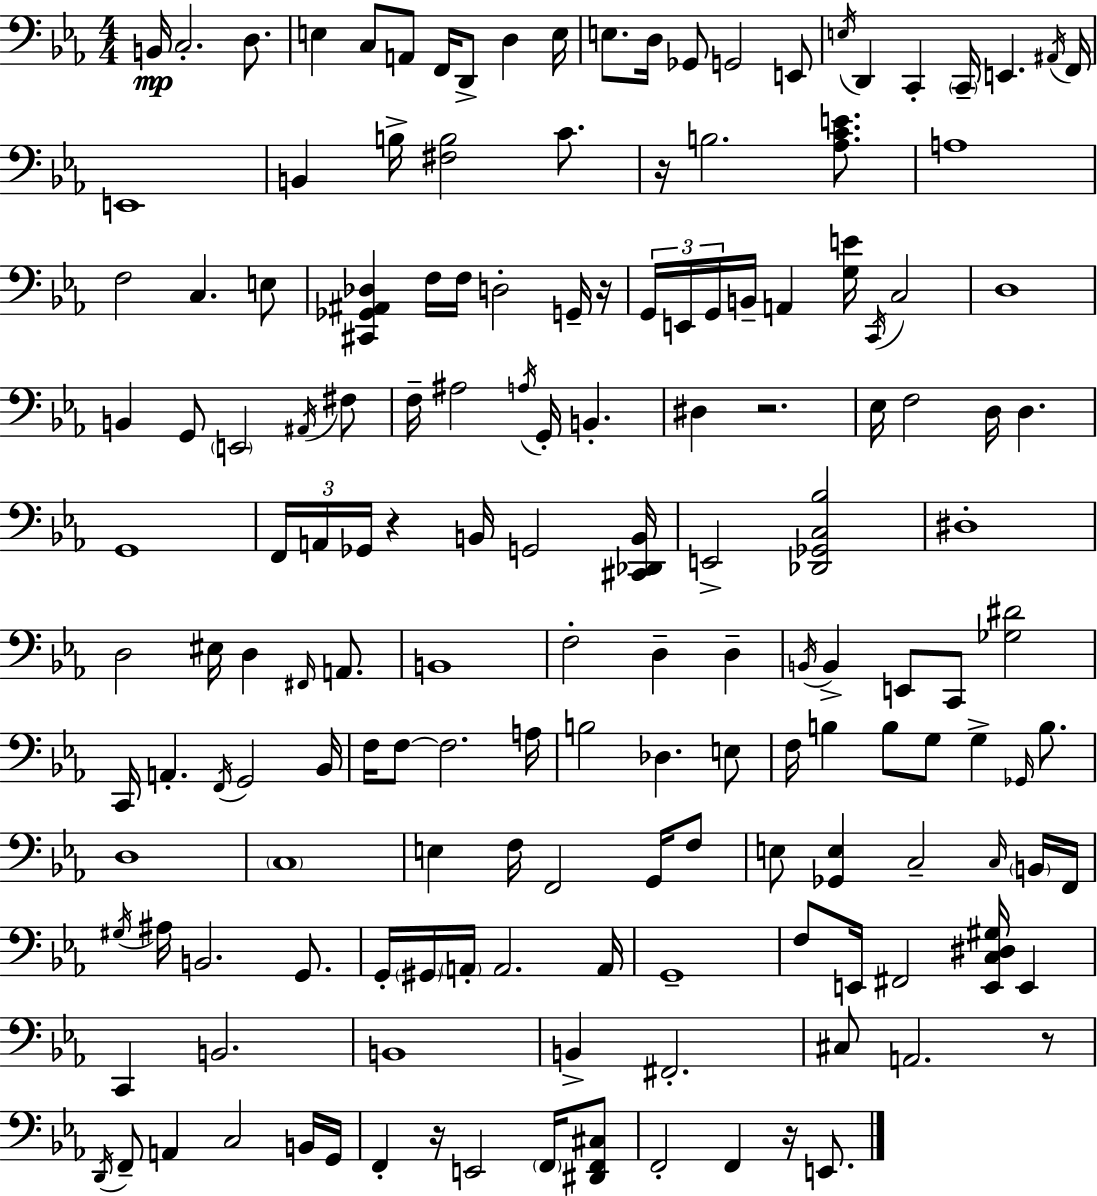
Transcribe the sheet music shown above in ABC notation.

X:1
T:
M:4/4
L:1/8
K:Eb clef=bass
!mp!=B,,/2 .C,6 D,3/2 | =E,2 C, =A,, F,,/2 !accent!D,, D,2 =E,/2 | =E,3/2 D,/2 _G,, =G,,4 =E,, | {/=E,/2} D,,2 .C,,2 !tenuto!C,,/2 =E,,3 {/^A,,/2} F,,/2 |
=E,,8 | =B,,2 !accent!=B,/2 [^F,=B,]4 C3/2 | z/2 =B,6 [A,C=E]3/2 | =A,8 |
F,4 C,3 =E, | [^C,,_G,,^A,,_D,]2 F,/2 F,/2 .=D,4 !tenuto!=G,,/2 z/2 | (3G,,/2 =E,,/2 G,,/2 !tenuto!=B,,/2 =A,,2 [G,=E]/2 {/C,,/2} C,4 | D,8 |
=B,,2 G,, =E,,4 {/^A,,/2} ^F, | !tenuto!F,/2 ^A,4 {/=A,/2} .G,,/2 .=B,,3 | ^D,2 z6 | E,/2 F,4 D,/2 D,3 |
G,,8 | (3F,,/2 =A,,/2 _G,,/2 z2 =B,,/2 =G,,4 [^C,,_D,,=B,,]/2 | !accent!=E,,4 [_D,,_G,,C,B,]4 | .^D,8 |
D,4 ^E,/2 D,2 {^F,,/2} =A,,3/2 | =B,,8 | .F,4 !tenuto!D,2 !tenuto!D,2 | {/=B,,/2} !accent!=B,,2 =E,, C,, [_G,^D]4 |
C,,/2 .=A,,3 {/F,,/2} G,,4 B,,/2 | F,/2 F,- F,6 =A,/2 | =B,4 _D,3 =E, | F,/2 =B,2 =B, G, !accent!G,2 {_G,,/2} =B,3/2 |
D,8 | C,8 | =E,2 F,/2 F,,4 G,,/2 F, | =E, [_G,,=E,]2 !tenuto!C,4 {C,/2} =B,,/2 F,,/2 |
{/^G,/2} ^A,/2 =B,,6 =G,,3/2 | .G,,/2 ^G,,/2 .=A,,/2 =A,,6 =A,,/2 | !tenuto!G,,8 | F, =E,,/2 ^F,,4 [=E,,C,^D,^G,]/2 =E,,2 |
C,,2 =B,,6 | =B,,8 | !accent!=B,,2 .^F,,6 | ^C, =A,,6 z |
{/D,,/2} !tenuto!F,, =A,,2 C,4 =B,,/2 G,,/2 | .F,,2 z/2 =E,,4 F,,/2 [^D,,F,,^C,] | .F,,4 F,,2 z/2 =E,,3/2 |]